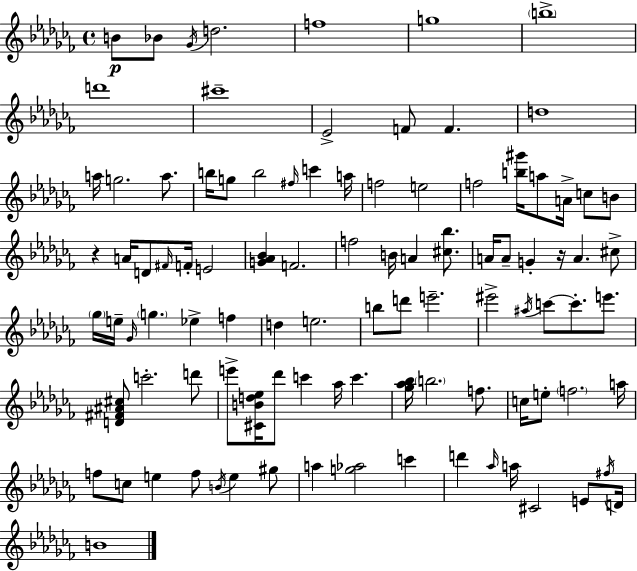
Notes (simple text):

B4/e Bb4/e {Gb4/s} D5/h. F5/w G5/w B5/w D6/w C#6/w Eb4/h F4/e F4/q. D5/w A5/s G5/h. A5/e. B5/s G5/e B5/h {F#5/s} C6/q A5/s F5/h E5/h F5/h [B5,G#6]/s A5/e A4/s C5/e B4/e R/q A4/s D4/e {F#4/s} F4/s E4/h [G4,Ab4,Bb4]/q F4/h. F5/h B4/s A4/q [C#5,Bb5]/e. A4/s A4/e G4/q R/s A4/q. C#5/e Gb5/s E5/s {Gb4/s} G5/q. Eb5/q F5/q D5/q E5/h. B5/e D6/e E6/h. E#6/h {A#5/s} C6/e C6/e. E6/e. [D4,F#4,A#4,C#5]/e C6/h. D6/e E6/e [C#4,B4,D5,Eb5]/s Db6/e C6/q Ab5/s C6/q. [Gb5,Ab5,Bb5]/s B5/h. F5/e. C5/s E5/e F5/h. A5/s F5/e C5/e E5/q F5/e {B4/s} E5/q G#5/e A5/q [G5,Ab5]/h C6/q D6/q {Ab5/s} A5/s C#4/h E4/e {F#5/s} D4/s B4/w